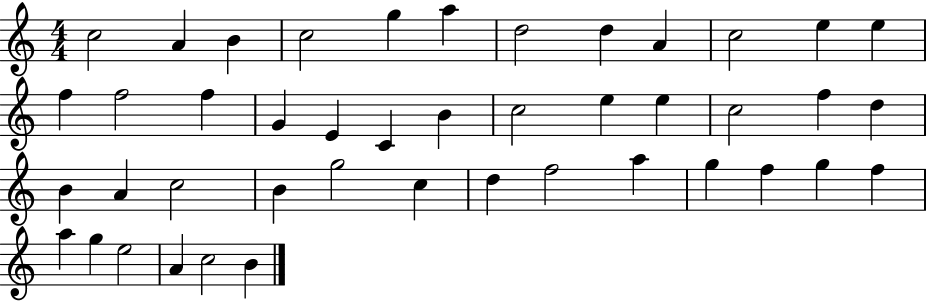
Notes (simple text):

C5/h A4/q B4/q C5/h G5/q A5/q D5/h D5/q A4/q C5/h E5/q E5/q F5/q F5/h F5/q G4/q E4/q C4/q B4/q C5/h E5/q E5/q C5/h F5/q D5/q B4/q A4/q C5/h B4/q G5/h C5/q D5/q F5/h A5/q G5/q F5/q G5/q F5/q A5/q G5/q E5/h A4/q C5/h B4/q